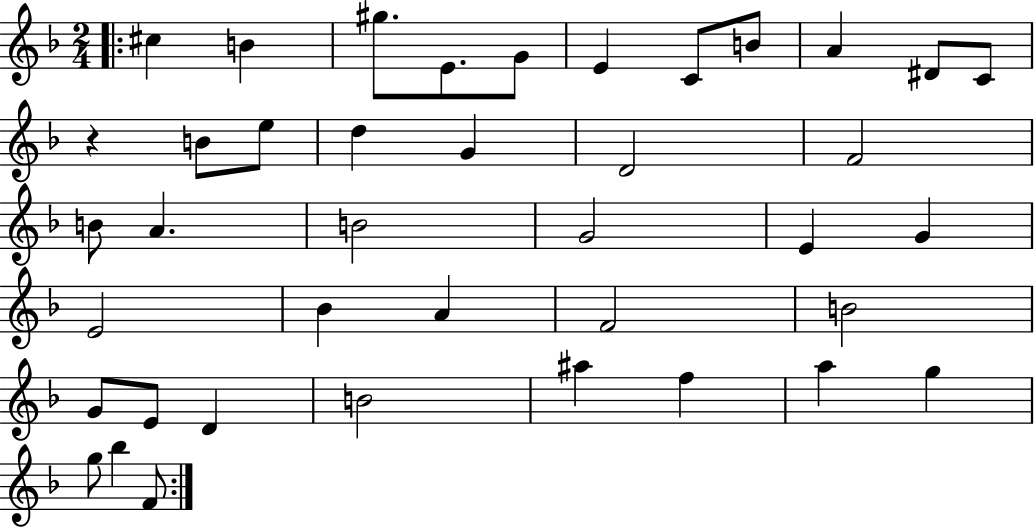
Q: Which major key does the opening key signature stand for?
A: F major